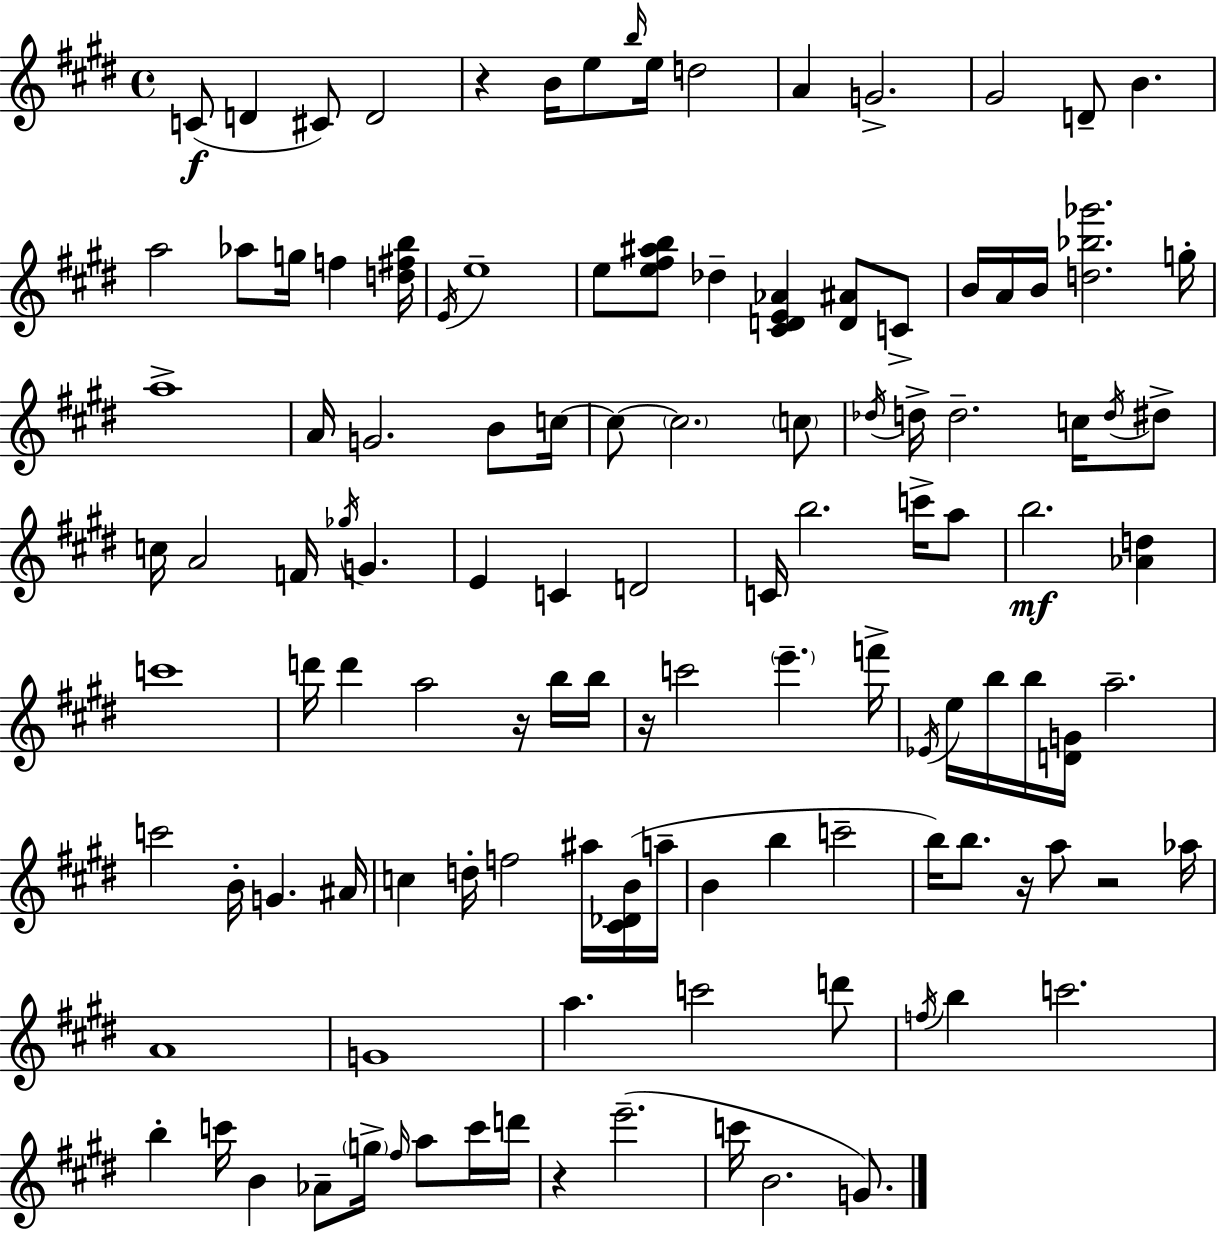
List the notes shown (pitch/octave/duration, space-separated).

C4/e D4/q C#4/e D4/h R/q B4/s E5/e {B5/s} E5/s D5/h A4/q G4/h. G#4/h D4/e B4/q. A5/h Ab5/e G5/s F5/q [D5,F#5,B5]/s {E4/s} E5/w E5/e [E5,F#5,A#5,B5]/e Db5/q [C#4,D4,E4,Ab4]/q [D4,A#4]/e C4/e B4/s A4/s B4/s [D5,Bb5,Gb6]/h. G5/s A5/w A4/s G4/h. B4/e C5/s C5/e C5/h. C5/e {Db5/s} D5/s D5/h. C5/s {D5/s} D#5/e C5/s A4/h F4/s {Gb5/s} G4/q. E4/q C4/q D4/h C4/s B5/h. C6/s A5/e B5/h. [Ab4,D5]/q C6/w D6/s D6/q A5/h R/s B5/s B5/s R/s C6/h E6/q. F6/s {Eb4/s} E5/s B5/s B5/s [D4,G4]/s A5/h. C6/h B4/s G4/q. A#4/s C5/q D5/s F5/h A#5/s [C#4,Db4,B4]/s A5/s B4/q B5/q C6/h B5/s B5/e. R/s A5/e R/h Ab5/s A4/w G4/w A5/q. C6/h D6/e {F5/s} B5/q C6/h. B5/q C6/s B4/q Ab4/e G5/s {F#5/s} A5/e C6/s D6/s R/q E6/h. C6/s B4/h. G4/e.